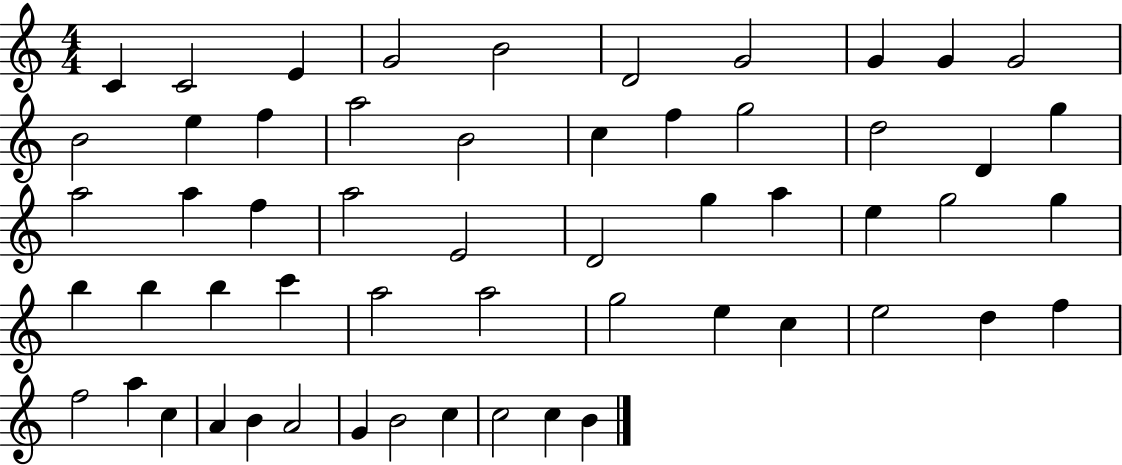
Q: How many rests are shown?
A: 0